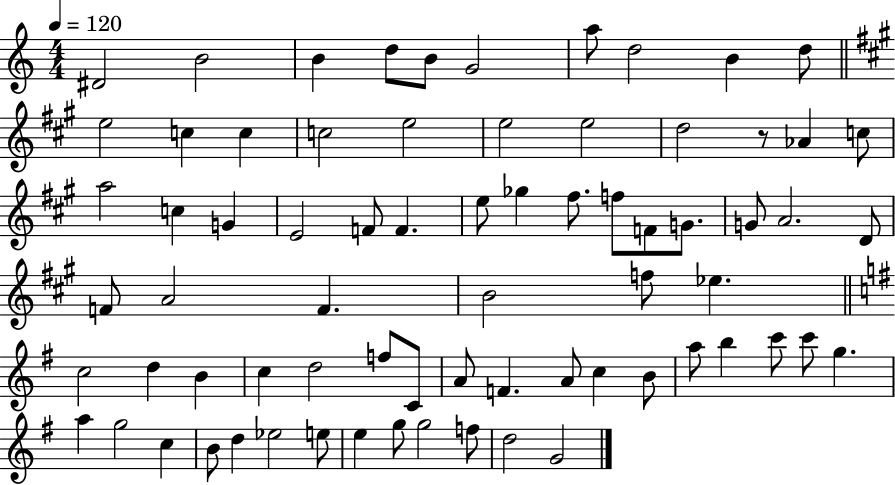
D#4/h B4/h B4/q D5/e B4/e G4/h A5/e D5/h B4/q D5/e E5/h C5/q C5/q C5/h E5/h E5/h E5/h D5/h R/e Ab4/q C5/e A5/h C5/q G4/q E4/h F4/e F4/q. E5/e Gb5/q F#5/e. F5/e F4/e G4/e. G4/e A4/h. D4/e F4/e A4/h F4/q. B4/h F5/e Eb5/q. C5/h D5/q B4/q C5/q D5/h F5/e C4/e A4/e F4/q. A4/e C5/q B4/e A5/e B5/q C6/e C6/e G5/q. A5/q G5/h C5/q B4/e D5/q Eb5/h E5/e E5/q G5/e G5/h F5/e D5/h G4/h